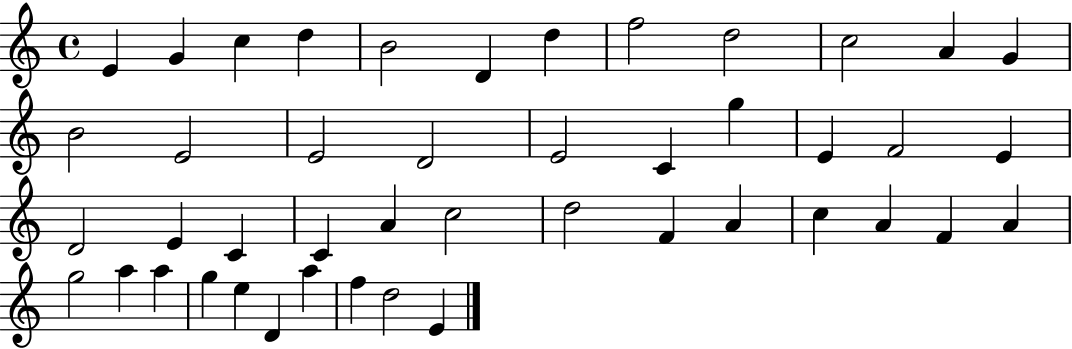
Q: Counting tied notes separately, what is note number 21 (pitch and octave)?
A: F4